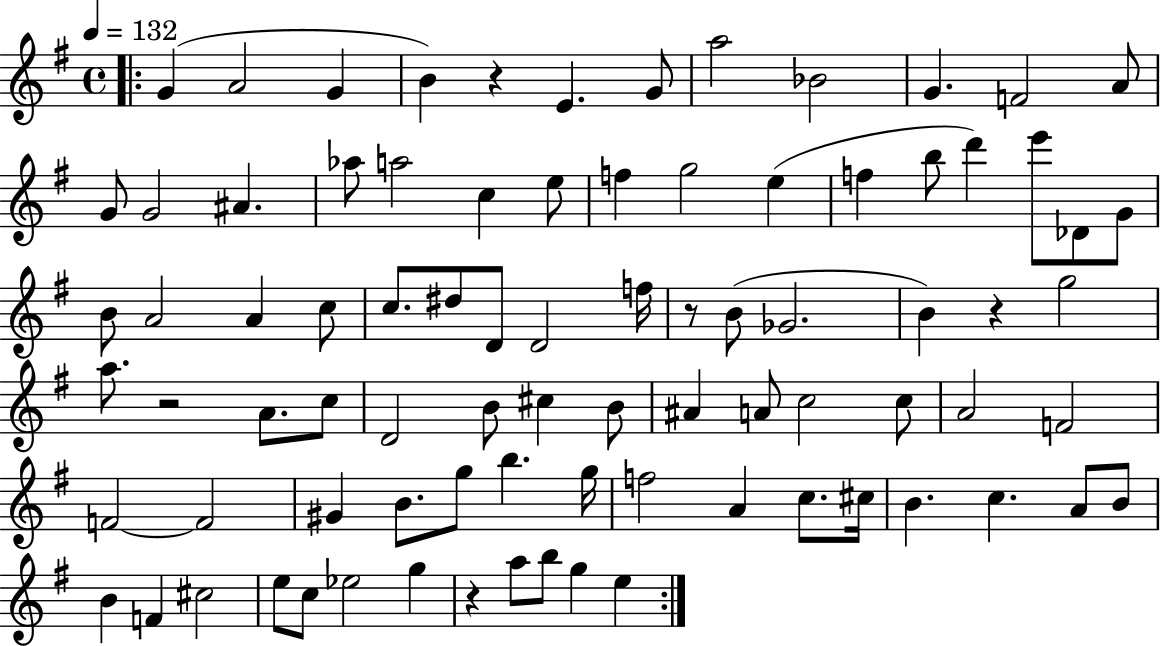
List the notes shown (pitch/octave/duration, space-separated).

G4/q A4/h G4/q B4/q R/q E4/q. G4/e A5/h Bb4/h G4/q. F4/h A4/e G4/e G4/h A#4/q. Ab5/e A5/h C5/q E5/e F5/q G5/h E5/q F5/q B5/e D6/q E6/e Db4/e G4/e B4/e A4/h A4/q C5/e C5/e. D#5/e D4/e D4/h F5/s R/e B4/e Gb4/h. B4/q R/q G5/h A5/e. R/h A4/e. C5/e D4/h B4/e C#5/q B4/e A#4/q A4/e C5/h C5/e A4/h F4/h F4/h F4/h G#4/q B4/e. G5/e B5/q. G5/s F5/h A4/q C5/e. C#5/s B4/q. C5/q. A4/e B4/e B4/q F4/q C#5/h E5/e C5/e Eb5/h G5/q R/q A5/e B5/e G5/q E5/q